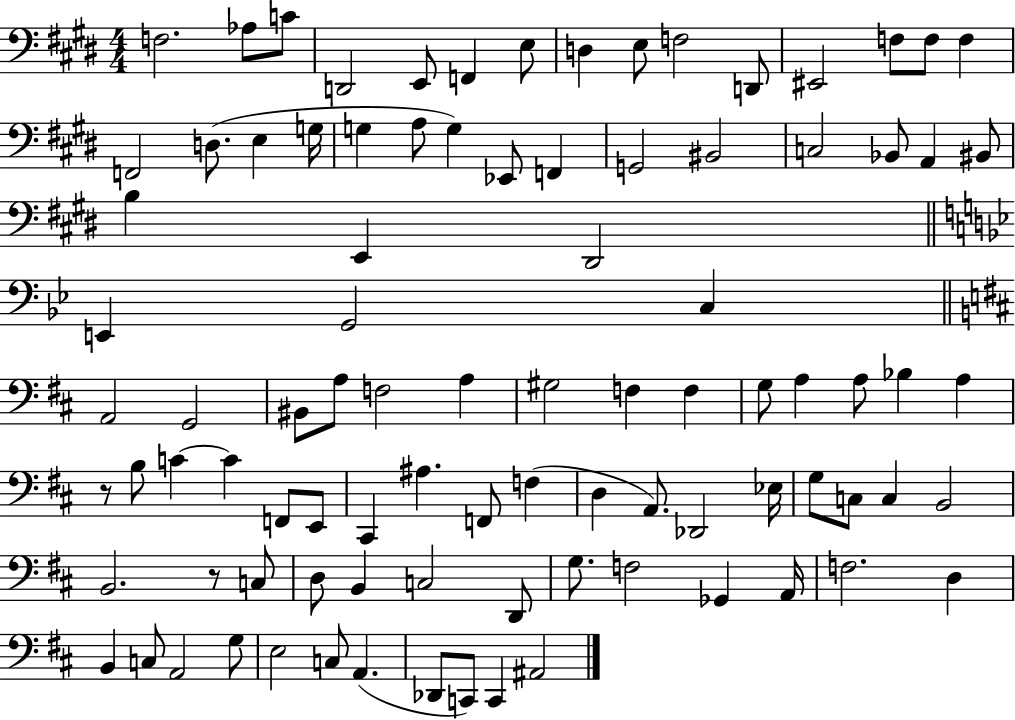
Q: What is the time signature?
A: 4/4